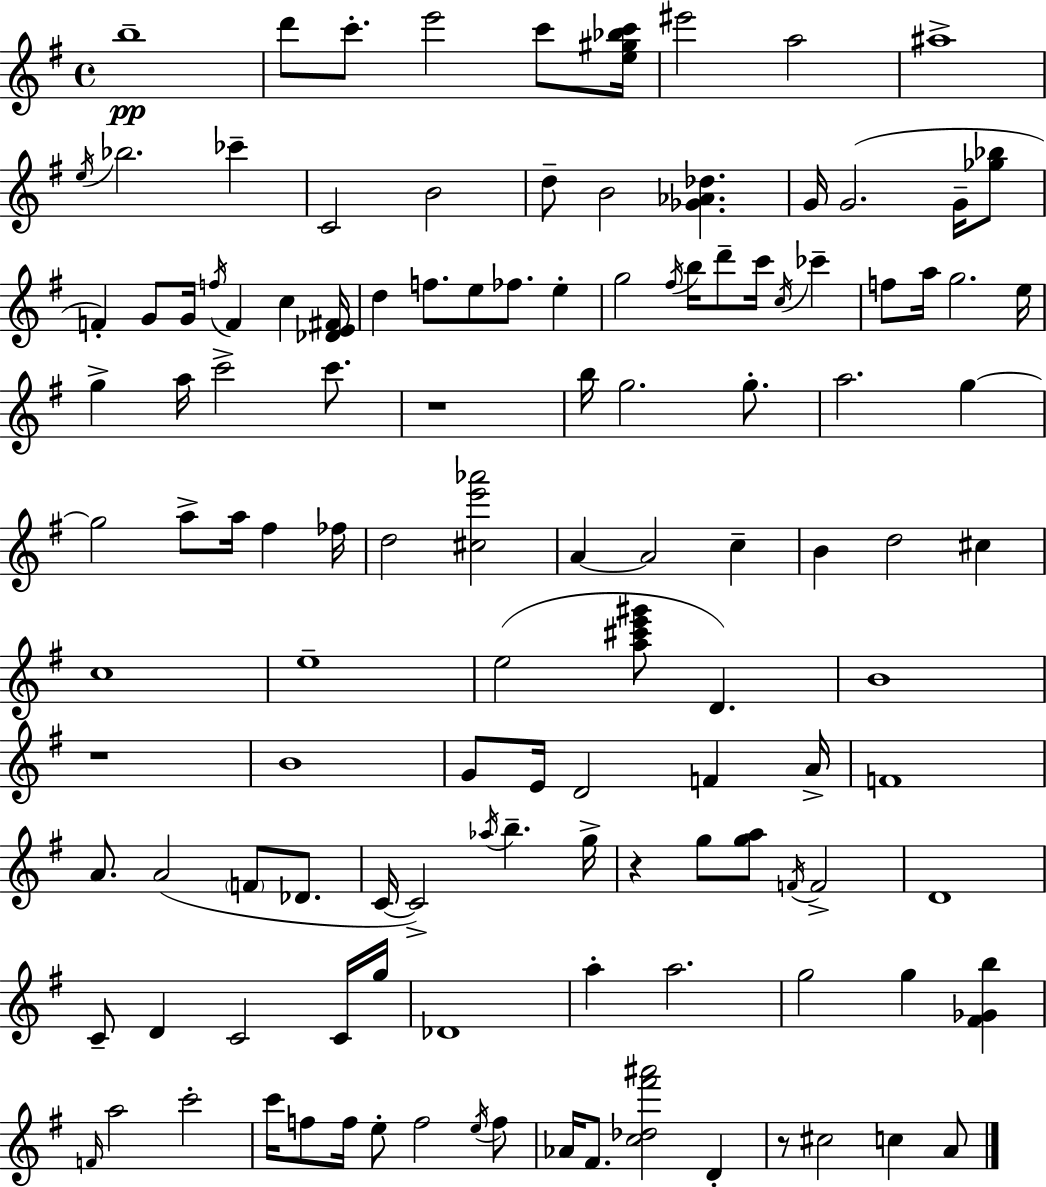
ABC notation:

X:1
T:
M:C
L:1/8
K:Em
!pp!!tenuto!b8 | d' .c'3/2 e'4 c' [e^g_bc']/2 | ^e'4 a4 | !accent!^a8 |
{/e/2} _b6 !tenuto!_c'2 | C4 B4 | !tenuto!d B4 [_G_A_d]3 | G/2 (G6 !tenuto!G/2 [_g_b] |
.=F2) G G/2 {/=f/2} =F2 c2 [_DE^F]/2 | d2 =f3/2 e _f3/2 .e2 | g4 {/f/2} b/2 !tenuto!d' c'/2 {/c/2} !tenuto!_c'2 | =f a/2 g6 e/2 |
!accent!g2 a/2 !accent!c'4 c'3/2 | z8 | b/2 g6 .g3/2 | a6 g2- |
g4 !accent!a a/2 f2 _f/2 | d4 [^ce'_a']4 | A2- A4 !tenuto!c2 | B2 d4 ^c2 |
c8 | !tenuto!e8 | (e4 [a^c'e'^g'] D3) | B8 |
z8 | B8 | G E/2 D4 =F2 !accent!A/2 | =F8 |
A3/2 (A4 =F _D3/2 | C/2- !accent!C4) {/_a/2} !tenuto!b3 !accent!g/2 | z2 g [ga] {/=F/2} !accent!=F4 | D8 |
!tenuto!C D2 C4 C/2 g/2 | _D8 | .a2 a6 | g4 g2 [F_Gb]2 |
{=F/2} a4 .c'4 | c'/2 =f =f/2 .e =f4 {/e/2} =f | _A/2 F3/2 [c_df'^a']4 .=D2 | z ^c4 =c2 A |]